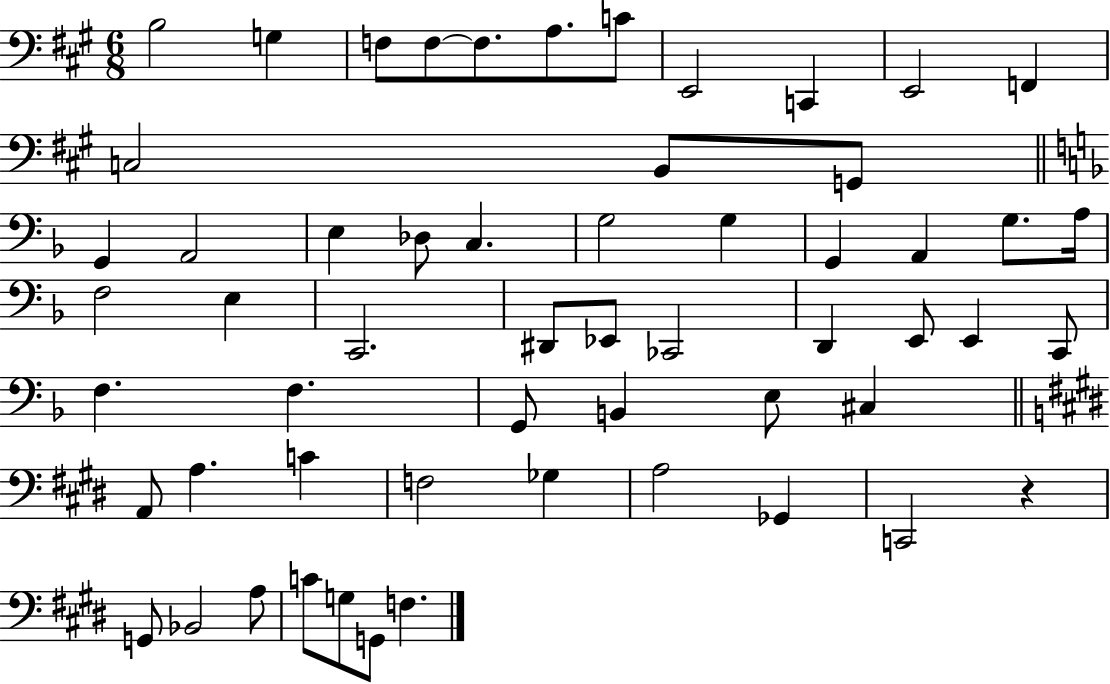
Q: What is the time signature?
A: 6/8